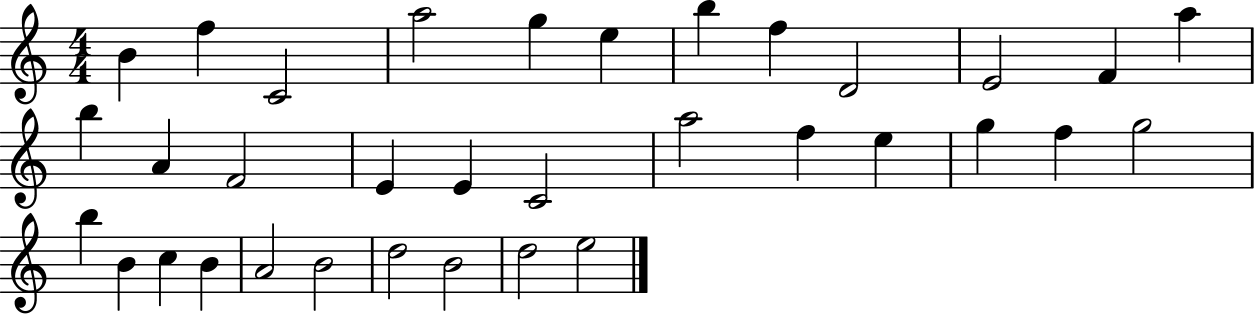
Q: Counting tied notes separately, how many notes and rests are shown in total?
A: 34